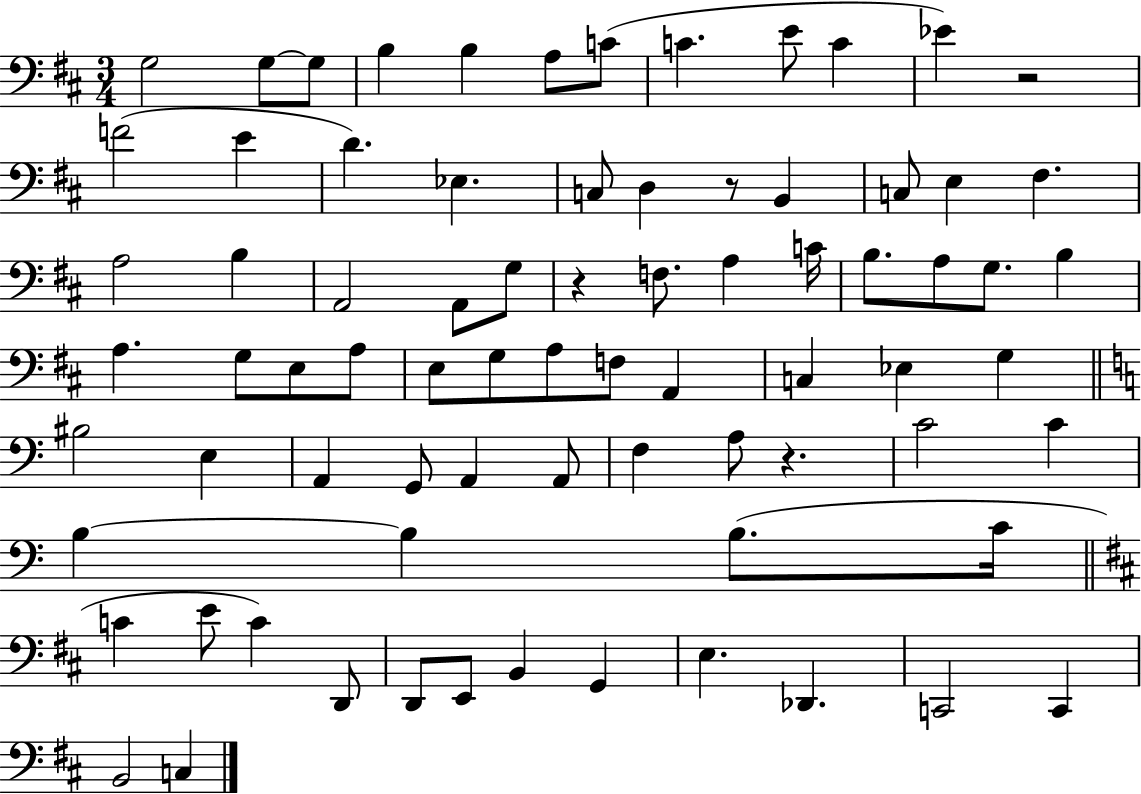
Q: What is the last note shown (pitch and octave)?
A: C3